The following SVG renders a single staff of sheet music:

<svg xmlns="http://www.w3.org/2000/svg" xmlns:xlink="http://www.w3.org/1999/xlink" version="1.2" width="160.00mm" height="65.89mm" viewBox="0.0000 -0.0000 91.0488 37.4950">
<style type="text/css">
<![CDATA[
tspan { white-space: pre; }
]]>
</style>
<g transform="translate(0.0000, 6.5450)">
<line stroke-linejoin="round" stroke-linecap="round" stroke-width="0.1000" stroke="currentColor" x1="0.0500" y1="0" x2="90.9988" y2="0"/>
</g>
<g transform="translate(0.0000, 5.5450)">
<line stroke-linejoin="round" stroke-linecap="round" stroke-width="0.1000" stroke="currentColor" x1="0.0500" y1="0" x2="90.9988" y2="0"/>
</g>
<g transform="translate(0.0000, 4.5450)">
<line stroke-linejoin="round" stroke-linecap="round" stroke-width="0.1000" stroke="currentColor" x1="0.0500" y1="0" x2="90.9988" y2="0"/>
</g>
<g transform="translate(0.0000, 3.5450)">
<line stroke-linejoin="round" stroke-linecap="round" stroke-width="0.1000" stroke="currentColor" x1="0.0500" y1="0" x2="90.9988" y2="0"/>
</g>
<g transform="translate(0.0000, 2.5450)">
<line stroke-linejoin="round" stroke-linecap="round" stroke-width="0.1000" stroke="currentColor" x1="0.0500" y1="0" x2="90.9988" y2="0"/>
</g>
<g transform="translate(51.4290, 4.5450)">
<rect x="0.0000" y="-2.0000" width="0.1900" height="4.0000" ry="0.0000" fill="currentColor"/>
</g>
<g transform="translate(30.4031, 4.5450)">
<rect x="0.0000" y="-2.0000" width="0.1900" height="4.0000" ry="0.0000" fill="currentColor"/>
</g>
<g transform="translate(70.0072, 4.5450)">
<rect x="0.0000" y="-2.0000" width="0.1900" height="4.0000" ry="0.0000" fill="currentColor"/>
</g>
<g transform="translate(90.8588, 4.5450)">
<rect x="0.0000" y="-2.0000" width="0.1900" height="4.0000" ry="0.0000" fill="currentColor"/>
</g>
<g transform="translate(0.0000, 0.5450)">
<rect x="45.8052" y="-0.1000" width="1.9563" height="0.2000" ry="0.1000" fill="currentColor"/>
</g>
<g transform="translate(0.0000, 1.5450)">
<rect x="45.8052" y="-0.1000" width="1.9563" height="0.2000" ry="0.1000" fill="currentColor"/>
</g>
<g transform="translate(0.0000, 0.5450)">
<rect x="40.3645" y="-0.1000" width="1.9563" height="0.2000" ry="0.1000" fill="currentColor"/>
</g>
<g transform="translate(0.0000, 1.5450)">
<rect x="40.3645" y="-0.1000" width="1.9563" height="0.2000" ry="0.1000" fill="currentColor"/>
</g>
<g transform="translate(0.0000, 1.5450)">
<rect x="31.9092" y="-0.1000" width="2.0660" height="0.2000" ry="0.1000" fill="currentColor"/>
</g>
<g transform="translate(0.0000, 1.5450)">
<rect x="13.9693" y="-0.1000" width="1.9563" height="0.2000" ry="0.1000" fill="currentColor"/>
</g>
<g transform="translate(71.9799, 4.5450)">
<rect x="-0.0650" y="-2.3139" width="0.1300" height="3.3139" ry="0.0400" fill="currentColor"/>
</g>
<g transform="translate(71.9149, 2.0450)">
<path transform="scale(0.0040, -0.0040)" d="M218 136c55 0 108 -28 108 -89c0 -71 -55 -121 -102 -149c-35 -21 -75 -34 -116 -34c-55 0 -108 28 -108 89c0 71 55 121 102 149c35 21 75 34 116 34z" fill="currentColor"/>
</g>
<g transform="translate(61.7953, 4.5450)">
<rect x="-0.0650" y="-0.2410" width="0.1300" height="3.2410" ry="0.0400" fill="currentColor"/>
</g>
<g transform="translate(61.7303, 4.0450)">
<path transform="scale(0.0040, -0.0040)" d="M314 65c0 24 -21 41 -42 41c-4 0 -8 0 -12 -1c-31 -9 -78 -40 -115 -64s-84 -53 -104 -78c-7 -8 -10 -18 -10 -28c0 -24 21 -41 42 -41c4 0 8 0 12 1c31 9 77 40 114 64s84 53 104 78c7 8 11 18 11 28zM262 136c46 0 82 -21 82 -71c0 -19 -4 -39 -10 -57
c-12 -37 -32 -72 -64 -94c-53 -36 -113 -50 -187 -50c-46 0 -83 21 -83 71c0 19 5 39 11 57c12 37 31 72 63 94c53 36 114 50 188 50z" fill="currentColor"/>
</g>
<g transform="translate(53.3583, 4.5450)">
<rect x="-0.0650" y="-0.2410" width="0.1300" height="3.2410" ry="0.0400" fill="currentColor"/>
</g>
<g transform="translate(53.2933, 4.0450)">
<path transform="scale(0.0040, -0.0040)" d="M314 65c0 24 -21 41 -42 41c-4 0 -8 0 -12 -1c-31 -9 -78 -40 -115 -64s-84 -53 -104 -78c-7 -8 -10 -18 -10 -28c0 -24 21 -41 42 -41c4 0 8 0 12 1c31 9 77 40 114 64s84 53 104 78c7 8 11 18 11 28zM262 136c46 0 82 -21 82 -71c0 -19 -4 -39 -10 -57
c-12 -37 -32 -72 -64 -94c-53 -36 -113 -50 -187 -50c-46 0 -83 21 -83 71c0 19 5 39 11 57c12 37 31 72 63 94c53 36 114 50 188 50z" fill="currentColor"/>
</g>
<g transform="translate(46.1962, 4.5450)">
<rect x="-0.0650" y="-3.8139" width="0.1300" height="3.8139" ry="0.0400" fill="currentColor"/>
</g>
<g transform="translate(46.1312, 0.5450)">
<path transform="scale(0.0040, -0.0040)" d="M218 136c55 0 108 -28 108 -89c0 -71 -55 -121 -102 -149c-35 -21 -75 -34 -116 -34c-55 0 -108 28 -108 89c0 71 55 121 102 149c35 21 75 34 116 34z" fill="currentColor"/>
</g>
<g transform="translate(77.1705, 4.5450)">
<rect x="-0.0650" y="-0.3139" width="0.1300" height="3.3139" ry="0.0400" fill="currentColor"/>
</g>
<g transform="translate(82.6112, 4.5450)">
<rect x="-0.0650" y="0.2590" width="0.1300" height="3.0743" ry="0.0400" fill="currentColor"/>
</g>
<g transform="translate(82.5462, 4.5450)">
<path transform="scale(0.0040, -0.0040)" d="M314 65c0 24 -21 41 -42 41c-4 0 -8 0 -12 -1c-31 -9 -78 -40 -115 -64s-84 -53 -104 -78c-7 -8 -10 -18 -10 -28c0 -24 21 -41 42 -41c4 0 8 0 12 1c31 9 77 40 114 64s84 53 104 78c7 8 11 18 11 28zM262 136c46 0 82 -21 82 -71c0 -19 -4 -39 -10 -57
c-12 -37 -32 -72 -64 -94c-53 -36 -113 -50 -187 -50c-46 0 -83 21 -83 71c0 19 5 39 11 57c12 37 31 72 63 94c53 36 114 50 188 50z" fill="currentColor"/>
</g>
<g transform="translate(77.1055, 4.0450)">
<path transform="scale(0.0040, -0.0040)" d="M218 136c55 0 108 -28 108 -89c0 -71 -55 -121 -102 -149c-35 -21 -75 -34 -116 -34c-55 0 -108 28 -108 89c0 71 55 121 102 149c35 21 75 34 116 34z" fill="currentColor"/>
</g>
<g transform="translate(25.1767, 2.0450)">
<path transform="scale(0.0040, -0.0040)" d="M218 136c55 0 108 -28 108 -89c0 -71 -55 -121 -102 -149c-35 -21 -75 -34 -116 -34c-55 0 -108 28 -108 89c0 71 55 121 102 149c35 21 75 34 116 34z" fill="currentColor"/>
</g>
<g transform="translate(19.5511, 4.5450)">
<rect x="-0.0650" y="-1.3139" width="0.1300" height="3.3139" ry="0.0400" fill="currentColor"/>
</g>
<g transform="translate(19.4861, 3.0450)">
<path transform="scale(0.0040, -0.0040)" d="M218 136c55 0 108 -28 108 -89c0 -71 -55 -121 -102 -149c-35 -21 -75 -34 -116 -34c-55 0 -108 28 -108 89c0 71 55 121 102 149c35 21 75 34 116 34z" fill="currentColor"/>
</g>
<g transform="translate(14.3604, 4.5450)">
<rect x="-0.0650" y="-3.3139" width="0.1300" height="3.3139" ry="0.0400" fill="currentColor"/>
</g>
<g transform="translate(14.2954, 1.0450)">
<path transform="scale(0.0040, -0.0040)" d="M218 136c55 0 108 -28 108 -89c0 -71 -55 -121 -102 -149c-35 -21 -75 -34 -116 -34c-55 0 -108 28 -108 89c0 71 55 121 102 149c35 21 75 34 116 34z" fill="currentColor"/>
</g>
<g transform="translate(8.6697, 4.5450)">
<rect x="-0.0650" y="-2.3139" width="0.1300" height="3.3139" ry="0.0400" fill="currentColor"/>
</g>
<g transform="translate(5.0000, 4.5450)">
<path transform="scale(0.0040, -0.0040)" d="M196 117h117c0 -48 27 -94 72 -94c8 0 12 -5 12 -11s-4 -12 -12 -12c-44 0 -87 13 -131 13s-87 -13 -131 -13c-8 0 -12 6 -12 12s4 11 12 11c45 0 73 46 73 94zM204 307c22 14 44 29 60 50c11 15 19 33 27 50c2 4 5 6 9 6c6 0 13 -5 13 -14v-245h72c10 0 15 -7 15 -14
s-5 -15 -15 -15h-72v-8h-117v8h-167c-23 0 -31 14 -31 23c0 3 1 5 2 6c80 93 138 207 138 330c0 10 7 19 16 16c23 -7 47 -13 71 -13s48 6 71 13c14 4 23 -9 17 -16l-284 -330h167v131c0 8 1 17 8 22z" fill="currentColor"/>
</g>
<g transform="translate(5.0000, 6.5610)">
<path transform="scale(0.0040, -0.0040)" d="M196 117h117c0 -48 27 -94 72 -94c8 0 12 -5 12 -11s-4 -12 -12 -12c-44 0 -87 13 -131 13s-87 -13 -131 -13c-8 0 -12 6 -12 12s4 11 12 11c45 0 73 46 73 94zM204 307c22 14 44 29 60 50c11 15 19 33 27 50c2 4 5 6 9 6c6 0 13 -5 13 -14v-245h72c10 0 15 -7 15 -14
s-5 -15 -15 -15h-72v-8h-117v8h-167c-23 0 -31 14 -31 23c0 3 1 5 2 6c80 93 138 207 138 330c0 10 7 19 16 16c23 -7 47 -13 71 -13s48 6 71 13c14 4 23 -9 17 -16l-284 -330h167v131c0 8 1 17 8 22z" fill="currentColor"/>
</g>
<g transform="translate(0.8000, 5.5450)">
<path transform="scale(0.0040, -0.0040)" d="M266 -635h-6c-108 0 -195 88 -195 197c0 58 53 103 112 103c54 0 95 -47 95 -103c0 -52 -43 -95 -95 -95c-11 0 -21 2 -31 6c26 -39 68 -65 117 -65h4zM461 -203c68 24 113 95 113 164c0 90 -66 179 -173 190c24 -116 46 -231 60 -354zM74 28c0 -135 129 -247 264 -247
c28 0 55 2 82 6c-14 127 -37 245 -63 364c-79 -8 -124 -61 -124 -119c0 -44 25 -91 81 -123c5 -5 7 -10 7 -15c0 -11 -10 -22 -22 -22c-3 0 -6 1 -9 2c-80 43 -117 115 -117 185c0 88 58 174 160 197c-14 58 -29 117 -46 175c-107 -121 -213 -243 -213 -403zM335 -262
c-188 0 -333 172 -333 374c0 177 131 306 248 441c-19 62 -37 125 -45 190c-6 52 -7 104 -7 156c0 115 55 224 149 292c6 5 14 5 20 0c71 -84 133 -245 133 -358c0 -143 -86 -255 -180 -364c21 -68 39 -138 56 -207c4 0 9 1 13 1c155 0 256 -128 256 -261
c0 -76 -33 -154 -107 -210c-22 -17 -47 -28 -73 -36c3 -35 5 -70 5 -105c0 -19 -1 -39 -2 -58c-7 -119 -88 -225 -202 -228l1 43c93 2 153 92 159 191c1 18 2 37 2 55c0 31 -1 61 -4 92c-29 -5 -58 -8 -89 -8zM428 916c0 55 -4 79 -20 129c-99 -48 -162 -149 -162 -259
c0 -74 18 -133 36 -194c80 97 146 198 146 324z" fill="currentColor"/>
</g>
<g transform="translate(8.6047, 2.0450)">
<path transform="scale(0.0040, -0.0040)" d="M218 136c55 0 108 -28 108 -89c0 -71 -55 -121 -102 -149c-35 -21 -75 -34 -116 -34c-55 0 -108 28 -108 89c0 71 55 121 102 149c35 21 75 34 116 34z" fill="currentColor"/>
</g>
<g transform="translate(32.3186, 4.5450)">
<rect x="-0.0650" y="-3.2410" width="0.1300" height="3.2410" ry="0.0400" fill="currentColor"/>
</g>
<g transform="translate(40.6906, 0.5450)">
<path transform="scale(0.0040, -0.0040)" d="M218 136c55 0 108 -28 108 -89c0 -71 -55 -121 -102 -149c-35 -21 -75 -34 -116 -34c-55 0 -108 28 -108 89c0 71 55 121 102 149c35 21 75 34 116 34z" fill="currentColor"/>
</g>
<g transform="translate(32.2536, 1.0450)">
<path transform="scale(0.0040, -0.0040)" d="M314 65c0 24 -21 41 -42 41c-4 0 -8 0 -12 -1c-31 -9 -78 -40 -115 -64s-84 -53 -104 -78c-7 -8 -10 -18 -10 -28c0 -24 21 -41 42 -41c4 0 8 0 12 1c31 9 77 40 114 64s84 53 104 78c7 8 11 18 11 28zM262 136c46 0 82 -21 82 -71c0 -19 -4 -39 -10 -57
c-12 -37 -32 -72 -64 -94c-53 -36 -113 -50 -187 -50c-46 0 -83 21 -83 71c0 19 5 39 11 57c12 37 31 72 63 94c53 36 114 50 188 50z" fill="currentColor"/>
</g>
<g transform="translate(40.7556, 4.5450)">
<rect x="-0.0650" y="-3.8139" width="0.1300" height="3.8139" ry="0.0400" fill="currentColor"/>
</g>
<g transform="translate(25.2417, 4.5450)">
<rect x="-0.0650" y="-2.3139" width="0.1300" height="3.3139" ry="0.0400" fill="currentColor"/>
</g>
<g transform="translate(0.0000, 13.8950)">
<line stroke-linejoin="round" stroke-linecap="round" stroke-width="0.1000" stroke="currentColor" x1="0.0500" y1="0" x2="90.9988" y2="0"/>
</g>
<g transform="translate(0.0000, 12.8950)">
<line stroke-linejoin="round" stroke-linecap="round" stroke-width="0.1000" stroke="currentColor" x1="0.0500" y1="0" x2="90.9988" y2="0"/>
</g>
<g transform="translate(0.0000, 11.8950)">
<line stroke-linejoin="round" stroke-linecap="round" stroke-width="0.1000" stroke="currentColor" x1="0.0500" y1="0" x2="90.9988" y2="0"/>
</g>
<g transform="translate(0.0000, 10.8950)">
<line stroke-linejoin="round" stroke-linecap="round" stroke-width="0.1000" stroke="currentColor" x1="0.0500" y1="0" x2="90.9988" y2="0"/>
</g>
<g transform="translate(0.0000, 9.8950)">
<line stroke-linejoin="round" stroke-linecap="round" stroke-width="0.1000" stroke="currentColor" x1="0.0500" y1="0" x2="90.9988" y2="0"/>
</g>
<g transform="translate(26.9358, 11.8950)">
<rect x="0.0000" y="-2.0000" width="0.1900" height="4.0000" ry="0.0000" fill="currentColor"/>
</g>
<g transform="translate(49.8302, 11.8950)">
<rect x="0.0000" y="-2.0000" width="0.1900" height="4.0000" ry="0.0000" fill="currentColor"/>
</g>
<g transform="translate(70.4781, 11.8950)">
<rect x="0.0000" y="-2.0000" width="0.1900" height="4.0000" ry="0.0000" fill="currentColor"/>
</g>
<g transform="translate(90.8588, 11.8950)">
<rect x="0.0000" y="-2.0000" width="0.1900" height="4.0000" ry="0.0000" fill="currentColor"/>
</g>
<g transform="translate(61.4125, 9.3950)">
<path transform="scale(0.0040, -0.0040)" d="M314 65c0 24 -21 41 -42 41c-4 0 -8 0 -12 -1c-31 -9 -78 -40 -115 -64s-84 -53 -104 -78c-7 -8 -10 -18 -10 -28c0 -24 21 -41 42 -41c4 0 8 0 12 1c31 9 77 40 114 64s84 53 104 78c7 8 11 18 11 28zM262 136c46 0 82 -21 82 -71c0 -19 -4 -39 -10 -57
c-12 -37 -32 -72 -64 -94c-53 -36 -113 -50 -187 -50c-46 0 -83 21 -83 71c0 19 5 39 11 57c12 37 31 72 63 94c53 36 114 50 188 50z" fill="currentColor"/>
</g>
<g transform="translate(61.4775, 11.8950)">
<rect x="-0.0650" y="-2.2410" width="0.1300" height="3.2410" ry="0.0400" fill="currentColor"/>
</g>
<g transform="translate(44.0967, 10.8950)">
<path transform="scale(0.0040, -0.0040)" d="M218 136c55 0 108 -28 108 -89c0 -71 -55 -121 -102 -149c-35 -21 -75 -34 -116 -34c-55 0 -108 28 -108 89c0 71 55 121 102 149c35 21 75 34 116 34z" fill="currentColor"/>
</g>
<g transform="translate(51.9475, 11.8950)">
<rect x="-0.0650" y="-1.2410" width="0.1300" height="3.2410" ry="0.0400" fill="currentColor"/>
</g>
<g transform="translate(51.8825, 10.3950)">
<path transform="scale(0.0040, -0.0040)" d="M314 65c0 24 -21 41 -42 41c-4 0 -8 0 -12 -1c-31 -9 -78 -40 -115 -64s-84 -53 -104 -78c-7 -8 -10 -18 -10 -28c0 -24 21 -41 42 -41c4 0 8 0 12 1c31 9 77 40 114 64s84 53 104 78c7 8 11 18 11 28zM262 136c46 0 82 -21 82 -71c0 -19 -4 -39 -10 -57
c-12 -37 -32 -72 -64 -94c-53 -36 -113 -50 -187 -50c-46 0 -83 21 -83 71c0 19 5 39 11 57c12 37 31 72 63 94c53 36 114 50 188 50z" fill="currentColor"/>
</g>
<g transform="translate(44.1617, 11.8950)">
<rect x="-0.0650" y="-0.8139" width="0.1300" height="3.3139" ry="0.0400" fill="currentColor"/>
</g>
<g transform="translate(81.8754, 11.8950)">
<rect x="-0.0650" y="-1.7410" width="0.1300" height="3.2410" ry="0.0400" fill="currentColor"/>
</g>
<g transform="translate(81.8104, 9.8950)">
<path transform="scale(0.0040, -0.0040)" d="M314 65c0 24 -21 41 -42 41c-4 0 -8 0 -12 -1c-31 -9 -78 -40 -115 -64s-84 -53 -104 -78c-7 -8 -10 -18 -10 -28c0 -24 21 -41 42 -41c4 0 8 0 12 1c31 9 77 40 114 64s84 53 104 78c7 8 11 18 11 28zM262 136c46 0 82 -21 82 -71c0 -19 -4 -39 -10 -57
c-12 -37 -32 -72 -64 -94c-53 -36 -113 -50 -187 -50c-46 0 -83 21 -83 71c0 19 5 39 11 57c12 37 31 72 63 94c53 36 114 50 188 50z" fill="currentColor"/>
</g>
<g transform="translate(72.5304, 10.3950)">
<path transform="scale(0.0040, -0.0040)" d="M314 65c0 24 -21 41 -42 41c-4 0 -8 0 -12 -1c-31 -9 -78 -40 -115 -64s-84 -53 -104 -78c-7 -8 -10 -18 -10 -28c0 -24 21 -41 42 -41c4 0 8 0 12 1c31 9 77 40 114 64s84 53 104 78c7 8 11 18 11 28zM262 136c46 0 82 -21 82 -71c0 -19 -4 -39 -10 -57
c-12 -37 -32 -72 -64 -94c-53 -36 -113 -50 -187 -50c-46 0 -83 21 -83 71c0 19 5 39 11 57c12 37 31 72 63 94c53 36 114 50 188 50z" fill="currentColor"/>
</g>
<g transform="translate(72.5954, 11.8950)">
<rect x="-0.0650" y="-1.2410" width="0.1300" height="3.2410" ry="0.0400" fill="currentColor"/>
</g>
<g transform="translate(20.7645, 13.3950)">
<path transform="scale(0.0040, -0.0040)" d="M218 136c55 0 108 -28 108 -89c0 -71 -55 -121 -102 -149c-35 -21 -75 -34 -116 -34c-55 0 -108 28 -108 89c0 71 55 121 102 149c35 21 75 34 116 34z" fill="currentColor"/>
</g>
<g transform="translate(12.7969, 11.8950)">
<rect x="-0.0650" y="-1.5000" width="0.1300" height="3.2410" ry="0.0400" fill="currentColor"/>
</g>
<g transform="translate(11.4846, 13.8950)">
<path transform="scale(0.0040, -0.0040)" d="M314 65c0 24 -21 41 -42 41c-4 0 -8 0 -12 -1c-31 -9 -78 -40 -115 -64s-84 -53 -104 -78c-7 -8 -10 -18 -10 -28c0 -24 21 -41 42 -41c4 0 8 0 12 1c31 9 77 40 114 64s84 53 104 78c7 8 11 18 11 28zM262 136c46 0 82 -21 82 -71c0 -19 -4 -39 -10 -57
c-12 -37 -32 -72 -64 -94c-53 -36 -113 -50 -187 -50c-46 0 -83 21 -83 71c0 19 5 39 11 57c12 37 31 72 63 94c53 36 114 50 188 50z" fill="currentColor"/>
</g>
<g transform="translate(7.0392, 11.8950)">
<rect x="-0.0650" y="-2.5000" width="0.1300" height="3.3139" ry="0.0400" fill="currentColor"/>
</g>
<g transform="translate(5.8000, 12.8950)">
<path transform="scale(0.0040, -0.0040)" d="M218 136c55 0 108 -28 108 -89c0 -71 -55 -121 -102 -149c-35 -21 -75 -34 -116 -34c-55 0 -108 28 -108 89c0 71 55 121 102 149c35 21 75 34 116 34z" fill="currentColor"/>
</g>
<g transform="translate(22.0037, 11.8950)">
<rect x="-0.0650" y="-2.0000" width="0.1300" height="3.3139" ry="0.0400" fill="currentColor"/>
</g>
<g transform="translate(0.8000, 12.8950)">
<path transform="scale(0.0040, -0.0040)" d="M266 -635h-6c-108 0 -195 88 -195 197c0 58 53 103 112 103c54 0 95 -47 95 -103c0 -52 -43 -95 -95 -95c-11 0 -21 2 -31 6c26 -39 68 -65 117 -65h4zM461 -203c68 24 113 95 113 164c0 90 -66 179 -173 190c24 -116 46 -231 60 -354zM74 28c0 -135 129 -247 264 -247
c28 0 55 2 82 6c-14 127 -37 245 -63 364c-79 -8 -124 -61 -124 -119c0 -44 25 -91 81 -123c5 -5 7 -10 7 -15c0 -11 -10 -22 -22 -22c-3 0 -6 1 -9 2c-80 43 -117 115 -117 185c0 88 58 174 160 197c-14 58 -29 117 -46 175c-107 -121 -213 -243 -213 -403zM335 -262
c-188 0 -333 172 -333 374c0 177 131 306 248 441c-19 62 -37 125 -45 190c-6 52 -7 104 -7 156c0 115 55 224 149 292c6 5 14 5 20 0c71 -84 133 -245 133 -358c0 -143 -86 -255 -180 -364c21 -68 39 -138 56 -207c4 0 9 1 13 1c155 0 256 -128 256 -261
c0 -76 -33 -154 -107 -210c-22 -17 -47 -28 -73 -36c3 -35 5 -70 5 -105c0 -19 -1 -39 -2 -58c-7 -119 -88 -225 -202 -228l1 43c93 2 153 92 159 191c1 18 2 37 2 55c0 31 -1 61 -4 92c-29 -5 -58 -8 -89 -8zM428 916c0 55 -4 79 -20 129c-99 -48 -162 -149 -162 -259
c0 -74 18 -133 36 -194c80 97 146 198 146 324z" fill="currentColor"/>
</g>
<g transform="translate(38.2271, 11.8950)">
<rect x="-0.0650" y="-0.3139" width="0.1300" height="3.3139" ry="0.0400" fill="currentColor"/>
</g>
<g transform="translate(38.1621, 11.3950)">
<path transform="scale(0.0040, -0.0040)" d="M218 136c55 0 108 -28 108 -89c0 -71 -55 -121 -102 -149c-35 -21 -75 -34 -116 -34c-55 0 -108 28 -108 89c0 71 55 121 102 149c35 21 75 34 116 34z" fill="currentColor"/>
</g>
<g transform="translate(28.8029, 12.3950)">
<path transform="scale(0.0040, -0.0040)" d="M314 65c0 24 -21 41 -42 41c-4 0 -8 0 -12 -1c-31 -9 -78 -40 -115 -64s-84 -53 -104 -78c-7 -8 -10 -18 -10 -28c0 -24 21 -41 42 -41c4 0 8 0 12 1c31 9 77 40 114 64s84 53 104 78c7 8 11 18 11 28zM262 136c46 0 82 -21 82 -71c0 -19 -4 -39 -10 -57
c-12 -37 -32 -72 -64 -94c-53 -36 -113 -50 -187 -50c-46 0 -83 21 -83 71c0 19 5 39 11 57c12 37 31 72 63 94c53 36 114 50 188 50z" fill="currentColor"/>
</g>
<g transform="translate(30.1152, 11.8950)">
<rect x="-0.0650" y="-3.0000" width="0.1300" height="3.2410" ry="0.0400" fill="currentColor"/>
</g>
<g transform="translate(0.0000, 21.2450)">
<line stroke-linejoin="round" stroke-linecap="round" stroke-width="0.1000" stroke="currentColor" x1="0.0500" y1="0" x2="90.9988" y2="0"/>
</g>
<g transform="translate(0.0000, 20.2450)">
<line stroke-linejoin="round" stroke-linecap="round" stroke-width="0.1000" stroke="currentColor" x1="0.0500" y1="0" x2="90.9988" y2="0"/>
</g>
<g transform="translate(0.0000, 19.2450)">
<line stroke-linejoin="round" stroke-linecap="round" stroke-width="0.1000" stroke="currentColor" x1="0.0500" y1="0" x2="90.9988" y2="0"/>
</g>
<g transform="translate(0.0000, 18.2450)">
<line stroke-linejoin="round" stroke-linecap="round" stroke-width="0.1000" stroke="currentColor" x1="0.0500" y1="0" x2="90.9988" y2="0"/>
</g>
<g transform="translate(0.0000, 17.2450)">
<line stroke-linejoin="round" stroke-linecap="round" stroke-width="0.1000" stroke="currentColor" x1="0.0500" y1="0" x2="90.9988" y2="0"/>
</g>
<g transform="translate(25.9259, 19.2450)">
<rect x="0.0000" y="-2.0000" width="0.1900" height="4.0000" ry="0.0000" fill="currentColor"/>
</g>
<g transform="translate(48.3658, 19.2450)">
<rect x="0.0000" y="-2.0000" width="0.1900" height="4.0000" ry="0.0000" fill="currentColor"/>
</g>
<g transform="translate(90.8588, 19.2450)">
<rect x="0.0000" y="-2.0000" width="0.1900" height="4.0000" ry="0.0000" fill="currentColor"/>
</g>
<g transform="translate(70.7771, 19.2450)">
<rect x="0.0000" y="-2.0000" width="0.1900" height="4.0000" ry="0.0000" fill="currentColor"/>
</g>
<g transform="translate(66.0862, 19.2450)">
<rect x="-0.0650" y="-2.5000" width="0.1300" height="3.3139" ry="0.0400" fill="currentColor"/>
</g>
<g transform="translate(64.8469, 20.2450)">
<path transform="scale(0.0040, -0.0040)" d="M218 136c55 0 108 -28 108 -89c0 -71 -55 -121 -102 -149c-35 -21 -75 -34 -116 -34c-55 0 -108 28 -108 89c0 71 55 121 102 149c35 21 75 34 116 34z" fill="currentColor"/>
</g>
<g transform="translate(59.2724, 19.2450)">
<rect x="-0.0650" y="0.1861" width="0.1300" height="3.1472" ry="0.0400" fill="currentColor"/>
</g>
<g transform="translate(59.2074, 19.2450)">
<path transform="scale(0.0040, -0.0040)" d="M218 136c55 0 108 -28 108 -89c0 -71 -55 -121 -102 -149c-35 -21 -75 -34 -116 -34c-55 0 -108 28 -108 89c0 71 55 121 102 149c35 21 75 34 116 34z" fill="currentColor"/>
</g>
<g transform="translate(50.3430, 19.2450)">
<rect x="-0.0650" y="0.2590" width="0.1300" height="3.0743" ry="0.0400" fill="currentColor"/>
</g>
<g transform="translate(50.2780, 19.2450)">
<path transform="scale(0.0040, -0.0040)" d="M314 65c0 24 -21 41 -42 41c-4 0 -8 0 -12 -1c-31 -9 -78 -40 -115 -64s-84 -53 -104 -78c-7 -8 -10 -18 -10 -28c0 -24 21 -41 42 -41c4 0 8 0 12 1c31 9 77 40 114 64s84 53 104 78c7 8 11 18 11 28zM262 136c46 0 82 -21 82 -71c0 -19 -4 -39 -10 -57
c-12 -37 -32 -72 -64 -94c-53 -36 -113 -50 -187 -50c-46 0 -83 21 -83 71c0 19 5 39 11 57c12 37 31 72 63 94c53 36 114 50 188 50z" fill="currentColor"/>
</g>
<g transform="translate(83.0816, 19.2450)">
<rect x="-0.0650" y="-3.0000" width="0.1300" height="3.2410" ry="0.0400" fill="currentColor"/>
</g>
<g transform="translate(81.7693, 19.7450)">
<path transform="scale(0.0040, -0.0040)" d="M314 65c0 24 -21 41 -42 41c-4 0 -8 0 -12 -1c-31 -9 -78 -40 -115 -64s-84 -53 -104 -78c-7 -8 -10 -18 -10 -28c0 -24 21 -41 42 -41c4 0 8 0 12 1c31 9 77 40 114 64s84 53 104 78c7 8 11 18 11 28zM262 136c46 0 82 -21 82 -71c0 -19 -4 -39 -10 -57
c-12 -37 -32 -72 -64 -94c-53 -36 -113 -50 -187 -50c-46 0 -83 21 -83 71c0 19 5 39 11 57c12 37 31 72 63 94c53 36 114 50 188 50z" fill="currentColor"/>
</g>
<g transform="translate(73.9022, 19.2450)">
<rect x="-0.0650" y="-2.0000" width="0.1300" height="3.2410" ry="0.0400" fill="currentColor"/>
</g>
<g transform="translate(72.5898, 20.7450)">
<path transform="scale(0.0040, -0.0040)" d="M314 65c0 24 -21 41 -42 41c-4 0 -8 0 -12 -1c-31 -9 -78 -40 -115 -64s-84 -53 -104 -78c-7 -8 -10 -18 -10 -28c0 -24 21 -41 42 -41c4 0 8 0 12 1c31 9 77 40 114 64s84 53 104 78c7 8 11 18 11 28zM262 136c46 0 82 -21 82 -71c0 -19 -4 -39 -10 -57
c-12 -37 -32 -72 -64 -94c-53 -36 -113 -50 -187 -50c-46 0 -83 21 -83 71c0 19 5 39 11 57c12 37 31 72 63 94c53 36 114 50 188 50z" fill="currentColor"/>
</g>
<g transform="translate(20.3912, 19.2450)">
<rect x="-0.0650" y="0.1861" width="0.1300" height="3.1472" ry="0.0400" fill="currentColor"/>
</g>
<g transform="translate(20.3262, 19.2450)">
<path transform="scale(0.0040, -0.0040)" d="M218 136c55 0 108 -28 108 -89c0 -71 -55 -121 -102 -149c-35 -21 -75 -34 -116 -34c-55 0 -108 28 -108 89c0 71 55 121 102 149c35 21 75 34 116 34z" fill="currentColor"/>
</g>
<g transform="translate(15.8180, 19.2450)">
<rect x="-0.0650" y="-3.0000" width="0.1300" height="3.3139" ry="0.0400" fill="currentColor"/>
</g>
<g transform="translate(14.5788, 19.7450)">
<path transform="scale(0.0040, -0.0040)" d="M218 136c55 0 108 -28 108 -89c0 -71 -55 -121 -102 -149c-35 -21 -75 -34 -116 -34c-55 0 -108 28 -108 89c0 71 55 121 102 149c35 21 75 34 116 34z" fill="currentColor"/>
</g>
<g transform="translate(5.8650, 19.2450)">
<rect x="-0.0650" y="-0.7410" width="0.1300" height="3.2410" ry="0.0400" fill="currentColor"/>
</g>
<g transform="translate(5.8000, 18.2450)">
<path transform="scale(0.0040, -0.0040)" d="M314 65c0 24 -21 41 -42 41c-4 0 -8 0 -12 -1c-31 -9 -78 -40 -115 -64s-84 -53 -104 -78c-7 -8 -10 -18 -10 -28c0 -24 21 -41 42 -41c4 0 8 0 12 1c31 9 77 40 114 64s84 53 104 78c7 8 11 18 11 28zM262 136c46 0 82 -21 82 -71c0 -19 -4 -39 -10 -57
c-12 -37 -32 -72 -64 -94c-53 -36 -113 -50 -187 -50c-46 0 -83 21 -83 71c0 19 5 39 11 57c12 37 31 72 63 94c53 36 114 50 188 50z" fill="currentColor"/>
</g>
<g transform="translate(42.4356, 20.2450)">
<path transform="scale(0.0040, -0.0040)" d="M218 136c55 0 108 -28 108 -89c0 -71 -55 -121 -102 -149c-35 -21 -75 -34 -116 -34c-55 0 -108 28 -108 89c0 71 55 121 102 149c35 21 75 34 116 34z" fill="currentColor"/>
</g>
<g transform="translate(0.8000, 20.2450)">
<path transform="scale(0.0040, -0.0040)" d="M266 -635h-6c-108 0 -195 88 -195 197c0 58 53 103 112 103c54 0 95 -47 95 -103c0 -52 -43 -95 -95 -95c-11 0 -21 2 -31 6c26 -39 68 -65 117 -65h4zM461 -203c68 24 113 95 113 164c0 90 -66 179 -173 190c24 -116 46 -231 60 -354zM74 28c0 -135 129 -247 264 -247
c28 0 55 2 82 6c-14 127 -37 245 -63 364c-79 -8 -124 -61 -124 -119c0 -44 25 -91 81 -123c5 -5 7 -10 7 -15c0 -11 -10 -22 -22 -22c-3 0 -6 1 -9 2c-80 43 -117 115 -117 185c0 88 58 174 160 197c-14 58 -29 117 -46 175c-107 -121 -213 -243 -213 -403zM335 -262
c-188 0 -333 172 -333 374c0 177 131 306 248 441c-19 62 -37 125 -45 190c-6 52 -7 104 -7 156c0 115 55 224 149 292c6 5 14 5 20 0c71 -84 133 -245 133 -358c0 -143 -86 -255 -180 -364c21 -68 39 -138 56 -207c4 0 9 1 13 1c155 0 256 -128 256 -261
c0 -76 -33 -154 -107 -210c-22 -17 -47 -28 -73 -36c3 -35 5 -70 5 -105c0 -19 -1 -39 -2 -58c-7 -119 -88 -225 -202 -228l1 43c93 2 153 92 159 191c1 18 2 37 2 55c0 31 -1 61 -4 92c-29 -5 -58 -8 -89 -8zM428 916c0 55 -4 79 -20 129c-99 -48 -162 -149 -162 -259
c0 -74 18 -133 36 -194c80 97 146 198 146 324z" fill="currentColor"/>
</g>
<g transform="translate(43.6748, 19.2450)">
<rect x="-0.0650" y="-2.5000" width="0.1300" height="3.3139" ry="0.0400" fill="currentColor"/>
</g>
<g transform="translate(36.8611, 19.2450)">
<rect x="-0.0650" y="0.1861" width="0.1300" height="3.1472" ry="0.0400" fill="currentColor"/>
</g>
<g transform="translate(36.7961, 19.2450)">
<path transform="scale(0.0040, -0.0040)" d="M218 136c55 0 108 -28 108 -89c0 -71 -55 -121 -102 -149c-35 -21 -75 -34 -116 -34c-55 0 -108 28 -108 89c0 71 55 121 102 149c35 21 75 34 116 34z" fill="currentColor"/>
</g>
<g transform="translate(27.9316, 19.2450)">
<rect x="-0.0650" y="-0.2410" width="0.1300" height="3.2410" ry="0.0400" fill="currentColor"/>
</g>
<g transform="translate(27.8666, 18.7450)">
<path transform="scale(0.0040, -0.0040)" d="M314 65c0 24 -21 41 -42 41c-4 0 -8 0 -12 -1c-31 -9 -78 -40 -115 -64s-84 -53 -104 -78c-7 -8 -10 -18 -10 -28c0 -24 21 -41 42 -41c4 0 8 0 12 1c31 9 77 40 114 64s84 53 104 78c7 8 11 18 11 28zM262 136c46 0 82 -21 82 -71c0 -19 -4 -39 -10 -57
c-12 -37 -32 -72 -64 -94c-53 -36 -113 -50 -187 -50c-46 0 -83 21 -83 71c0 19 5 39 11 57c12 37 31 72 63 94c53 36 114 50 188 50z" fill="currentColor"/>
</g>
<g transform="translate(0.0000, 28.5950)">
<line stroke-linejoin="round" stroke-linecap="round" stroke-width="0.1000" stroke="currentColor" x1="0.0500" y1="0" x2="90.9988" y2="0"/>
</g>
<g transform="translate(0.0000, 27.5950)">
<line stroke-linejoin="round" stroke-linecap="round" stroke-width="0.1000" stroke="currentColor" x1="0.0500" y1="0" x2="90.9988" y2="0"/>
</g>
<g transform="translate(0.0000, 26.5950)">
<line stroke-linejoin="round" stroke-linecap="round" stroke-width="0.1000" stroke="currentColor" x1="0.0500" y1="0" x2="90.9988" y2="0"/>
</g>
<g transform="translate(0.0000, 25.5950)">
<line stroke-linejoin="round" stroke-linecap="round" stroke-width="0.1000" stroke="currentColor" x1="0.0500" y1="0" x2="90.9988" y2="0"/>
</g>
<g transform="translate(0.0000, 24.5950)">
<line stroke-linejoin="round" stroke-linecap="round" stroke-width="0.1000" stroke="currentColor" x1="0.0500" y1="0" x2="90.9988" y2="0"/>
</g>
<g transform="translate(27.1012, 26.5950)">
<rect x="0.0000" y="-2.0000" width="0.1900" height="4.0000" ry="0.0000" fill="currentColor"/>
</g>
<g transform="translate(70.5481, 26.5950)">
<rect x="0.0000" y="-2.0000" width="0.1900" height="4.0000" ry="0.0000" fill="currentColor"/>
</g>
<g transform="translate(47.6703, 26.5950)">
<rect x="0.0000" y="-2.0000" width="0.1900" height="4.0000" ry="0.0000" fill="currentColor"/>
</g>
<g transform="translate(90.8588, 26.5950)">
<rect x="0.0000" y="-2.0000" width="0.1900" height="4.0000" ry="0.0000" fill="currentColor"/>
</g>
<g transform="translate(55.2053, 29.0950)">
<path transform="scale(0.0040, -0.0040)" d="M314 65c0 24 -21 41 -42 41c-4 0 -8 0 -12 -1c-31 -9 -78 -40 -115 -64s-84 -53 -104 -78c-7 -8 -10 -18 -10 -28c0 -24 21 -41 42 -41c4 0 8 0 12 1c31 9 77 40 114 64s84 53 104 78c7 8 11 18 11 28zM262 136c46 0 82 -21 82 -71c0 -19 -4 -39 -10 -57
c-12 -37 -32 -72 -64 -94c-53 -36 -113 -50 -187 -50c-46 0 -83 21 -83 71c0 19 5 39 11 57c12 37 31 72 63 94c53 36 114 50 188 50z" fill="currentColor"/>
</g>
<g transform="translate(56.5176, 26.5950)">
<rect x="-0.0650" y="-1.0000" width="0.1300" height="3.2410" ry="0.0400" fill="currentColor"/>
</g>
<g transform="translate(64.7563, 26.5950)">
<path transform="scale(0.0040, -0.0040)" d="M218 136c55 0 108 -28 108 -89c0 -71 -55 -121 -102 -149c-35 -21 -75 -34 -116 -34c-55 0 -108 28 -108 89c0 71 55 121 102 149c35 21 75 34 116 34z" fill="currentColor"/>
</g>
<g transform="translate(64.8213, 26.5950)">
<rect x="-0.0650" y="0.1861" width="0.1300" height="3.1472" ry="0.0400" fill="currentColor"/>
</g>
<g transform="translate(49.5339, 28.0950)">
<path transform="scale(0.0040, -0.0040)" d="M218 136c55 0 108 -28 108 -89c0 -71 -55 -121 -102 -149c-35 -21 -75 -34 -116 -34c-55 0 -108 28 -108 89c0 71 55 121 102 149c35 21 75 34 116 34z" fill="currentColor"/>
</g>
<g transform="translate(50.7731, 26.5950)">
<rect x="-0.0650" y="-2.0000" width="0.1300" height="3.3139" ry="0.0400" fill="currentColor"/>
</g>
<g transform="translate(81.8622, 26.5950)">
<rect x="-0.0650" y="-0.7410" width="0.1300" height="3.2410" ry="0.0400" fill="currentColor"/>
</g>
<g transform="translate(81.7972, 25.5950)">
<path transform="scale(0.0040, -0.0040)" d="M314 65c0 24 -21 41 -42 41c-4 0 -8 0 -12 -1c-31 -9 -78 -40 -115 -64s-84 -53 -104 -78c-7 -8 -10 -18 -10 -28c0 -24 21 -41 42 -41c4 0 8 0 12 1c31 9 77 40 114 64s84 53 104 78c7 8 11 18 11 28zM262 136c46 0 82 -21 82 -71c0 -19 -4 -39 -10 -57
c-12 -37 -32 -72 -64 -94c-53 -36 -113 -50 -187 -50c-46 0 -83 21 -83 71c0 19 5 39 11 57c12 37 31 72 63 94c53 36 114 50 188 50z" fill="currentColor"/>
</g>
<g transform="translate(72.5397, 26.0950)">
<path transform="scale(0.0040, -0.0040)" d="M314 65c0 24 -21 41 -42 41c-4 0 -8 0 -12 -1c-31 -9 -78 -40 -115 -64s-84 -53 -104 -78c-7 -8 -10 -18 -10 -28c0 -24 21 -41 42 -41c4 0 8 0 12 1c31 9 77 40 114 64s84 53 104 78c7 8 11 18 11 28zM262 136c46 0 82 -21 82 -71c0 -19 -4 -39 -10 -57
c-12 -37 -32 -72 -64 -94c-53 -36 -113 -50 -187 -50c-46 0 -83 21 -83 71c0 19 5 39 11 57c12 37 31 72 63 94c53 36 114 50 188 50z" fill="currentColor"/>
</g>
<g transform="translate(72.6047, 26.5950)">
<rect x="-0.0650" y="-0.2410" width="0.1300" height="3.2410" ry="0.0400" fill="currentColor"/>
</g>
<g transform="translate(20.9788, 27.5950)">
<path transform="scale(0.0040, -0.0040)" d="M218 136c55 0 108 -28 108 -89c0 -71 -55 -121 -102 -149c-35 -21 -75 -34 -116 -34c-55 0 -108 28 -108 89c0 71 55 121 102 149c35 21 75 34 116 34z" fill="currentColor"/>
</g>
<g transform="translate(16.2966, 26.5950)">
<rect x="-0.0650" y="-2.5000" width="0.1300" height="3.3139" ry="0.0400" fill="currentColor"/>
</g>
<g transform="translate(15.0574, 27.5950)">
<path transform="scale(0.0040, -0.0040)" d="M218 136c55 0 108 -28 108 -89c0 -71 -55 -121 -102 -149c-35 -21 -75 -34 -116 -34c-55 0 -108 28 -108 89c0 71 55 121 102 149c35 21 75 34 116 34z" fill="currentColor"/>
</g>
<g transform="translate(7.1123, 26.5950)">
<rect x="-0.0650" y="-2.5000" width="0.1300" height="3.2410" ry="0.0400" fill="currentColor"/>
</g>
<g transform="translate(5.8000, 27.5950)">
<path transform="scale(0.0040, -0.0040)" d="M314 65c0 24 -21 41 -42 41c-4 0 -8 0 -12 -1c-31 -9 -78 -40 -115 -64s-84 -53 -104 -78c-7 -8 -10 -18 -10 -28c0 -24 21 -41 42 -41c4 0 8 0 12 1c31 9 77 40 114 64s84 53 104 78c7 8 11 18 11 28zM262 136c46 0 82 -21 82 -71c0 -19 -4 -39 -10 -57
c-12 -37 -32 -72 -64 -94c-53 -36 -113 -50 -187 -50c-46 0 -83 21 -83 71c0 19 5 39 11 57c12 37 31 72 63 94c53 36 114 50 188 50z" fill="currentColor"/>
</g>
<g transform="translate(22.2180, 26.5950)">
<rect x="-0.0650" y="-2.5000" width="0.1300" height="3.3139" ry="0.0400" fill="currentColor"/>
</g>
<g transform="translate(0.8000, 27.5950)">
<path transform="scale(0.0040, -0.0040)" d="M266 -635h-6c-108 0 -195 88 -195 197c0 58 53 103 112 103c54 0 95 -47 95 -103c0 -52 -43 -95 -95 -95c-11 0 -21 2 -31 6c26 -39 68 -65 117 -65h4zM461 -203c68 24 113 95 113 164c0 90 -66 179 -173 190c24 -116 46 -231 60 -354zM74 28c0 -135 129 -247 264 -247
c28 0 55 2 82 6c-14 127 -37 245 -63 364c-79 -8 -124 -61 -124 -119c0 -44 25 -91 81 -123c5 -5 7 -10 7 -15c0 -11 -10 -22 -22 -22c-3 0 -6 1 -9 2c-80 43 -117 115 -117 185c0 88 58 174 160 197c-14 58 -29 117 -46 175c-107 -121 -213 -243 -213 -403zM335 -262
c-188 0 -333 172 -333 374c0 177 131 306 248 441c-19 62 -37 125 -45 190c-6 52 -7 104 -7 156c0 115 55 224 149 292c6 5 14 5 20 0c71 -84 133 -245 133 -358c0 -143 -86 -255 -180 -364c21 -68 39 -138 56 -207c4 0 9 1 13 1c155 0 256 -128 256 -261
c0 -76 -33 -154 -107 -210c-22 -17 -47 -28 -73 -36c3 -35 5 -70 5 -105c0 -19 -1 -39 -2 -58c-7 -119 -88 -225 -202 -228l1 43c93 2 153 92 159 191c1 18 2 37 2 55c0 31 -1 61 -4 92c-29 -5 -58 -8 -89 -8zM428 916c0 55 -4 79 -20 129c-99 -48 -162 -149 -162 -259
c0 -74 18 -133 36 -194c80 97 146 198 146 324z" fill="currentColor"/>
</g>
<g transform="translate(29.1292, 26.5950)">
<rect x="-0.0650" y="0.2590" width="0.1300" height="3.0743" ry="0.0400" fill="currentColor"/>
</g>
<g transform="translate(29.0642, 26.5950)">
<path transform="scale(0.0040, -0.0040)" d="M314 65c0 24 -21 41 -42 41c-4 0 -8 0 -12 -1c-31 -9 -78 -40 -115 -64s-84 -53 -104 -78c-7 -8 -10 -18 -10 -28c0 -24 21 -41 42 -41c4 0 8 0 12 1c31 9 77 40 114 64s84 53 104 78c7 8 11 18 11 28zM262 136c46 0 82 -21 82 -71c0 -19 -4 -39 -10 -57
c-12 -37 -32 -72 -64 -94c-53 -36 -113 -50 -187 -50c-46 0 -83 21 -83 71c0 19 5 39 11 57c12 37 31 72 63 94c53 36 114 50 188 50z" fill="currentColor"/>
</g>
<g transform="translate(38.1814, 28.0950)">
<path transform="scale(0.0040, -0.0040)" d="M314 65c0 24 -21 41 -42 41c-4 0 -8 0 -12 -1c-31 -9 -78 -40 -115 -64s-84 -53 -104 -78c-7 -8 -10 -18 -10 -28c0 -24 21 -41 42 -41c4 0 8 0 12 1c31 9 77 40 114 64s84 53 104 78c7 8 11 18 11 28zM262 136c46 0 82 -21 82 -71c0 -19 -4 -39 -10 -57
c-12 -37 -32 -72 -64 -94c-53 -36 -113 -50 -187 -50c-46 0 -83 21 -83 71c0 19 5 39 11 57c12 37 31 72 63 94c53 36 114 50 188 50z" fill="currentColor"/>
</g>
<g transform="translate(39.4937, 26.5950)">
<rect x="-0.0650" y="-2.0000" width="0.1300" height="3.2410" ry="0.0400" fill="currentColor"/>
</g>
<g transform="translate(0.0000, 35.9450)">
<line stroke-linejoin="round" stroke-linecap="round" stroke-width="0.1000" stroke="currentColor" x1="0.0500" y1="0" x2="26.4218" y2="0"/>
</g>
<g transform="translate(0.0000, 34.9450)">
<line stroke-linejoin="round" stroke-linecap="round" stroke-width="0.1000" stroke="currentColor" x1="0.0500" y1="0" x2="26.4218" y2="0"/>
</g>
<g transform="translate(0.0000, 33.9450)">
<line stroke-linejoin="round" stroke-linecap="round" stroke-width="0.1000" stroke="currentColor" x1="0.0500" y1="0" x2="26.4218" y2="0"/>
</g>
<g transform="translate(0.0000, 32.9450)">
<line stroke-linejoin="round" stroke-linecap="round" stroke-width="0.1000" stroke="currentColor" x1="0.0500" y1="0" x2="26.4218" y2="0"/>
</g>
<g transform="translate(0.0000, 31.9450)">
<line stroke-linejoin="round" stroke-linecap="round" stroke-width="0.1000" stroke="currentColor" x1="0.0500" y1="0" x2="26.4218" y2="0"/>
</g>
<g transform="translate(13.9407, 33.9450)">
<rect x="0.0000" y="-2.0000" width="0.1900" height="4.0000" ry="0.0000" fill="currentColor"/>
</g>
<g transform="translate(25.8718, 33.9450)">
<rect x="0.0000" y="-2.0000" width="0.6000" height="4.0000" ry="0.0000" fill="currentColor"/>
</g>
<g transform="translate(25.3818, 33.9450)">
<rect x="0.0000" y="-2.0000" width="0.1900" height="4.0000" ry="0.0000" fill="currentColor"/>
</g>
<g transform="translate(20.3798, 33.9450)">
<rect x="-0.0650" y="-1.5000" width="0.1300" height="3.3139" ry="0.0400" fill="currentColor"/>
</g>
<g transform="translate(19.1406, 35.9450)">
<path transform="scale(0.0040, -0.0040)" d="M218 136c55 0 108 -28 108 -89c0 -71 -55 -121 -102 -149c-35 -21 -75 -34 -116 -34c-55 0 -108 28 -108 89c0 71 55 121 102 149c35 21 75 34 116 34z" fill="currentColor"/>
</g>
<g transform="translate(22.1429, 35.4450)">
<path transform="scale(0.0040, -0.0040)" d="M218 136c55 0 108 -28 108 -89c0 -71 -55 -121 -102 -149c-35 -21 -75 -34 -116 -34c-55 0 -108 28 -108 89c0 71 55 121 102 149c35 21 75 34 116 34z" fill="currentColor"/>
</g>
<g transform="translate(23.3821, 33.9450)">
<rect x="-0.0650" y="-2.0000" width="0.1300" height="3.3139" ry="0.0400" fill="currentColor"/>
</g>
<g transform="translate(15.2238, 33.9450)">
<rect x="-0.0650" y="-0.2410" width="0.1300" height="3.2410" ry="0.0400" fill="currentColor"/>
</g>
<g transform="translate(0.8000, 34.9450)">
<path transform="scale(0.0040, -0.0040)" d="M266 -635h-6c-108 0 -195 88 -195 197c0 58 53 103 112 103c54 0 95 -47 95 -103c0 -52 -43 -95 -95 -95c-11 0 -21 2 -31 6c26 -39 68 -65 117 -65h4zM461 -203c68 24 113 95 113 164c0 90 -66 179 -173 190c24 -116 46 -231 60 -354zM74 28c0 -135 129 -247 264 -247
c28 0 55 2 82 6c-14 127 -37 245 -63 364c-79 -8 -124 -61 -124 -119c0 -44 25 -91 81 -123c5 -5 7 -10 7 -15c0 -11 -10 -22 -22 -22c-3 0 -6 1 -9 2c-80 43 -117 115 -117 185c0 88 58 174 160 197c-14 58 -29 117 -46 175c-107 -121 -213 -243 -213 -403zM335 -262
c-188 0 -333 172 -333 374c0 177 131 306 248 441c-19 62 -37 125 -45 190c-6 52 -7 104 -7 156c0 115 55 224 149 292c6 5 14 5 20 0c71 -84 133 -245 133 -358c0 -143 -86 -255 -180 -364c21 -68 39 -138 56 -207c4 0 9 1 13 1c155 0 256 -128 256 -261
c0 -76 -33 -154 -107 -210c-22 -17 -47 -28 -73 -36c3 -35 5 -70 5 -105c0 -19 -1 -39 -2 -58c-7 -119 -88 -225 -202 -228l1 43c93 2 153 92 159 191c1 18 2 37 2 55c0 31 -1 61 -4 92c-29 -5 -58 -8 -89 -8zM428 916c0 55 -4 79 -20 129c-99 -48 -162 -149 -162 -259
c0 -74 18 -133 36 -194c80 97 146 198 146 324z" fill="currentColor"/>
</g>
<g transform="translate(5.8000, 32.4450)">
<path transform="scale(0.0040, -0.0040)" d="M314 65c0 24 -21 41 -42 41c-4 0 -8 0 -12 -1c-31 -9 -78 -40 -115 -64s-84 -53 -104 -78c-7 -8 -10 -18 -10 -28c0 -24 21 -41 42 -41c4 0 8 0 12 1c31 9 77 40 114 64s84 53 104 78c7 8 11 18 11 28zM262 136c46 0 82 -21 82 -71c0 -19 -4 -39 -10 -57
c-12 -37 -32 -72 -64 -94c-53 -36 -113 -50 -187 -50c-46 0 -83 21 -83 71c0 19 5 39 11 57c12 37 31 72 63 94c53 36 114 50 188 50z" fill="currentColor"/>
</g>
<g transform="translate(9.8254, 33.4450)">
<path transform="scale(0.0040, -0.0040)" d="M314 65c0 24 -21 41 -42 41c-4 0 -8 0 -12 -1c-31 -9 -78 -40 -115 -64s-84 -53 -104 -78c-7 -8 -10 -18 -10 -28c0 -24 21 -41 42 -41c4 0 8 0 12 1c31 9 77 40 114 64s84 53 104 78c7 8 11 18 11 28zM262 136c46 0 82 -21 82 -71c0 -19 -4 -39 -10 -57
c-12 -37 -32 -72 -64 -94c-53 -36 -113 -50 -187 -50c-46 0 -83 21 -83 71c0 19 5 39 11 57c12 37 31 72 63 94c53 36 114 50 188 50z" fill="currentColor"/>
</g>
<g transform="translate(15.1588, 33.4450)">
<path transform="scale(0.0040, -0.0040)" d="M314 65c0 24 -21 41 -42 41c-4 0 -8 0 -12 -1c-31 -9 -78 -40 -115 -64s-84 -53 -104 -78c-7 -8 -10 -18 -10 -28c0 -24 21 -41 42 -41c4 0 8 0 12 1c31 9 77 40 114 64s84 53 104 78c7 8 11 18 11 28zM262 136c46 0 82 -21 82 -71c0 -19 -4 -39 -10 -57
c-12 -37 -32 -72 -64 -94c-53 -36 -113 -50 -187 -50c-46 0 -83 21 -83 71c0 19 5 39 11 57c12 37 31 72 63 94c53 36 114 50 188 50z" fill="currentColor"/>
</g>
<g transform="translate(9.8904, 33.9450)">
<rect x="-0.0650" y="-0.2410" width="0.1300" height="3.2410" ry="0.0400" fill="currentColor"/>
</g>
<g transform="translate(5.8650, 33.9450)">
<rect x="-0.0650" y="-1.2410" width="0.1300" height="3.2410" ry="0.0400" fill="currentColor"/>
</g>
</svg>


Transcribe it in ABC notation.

X:1
T:
M:4/4
L:1/8
K:C
g2 b2 e2 g2 | b4 c'2 c'2 | c4 c4 | g2 c2 B4 |
G2 E4 F2 | A4 c2 d2 | e4 g4 | e4 f4 |
d4 A2 B2 | c4 B2 G2 | B4 B2 G2 | F4 A4 |
G4 G2 G2 | B4 F4 | F2 D4 B2 | c4 d4 |
e4 c4 | c4 E2 F2 |]